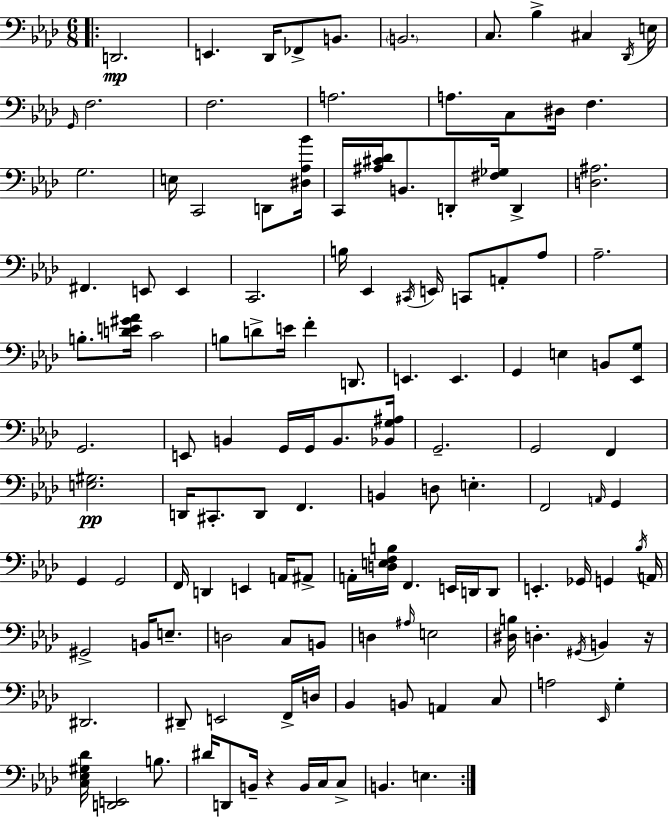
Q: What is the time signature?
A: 6/8